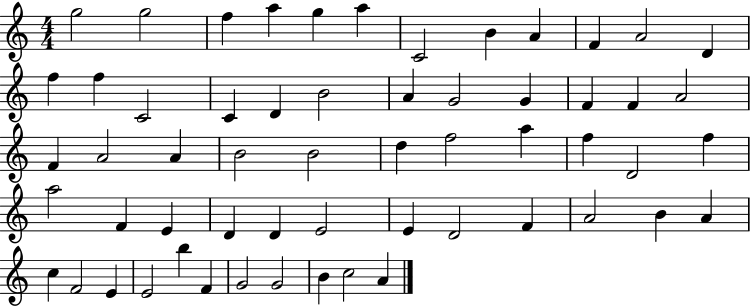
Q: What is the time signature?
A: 4/4